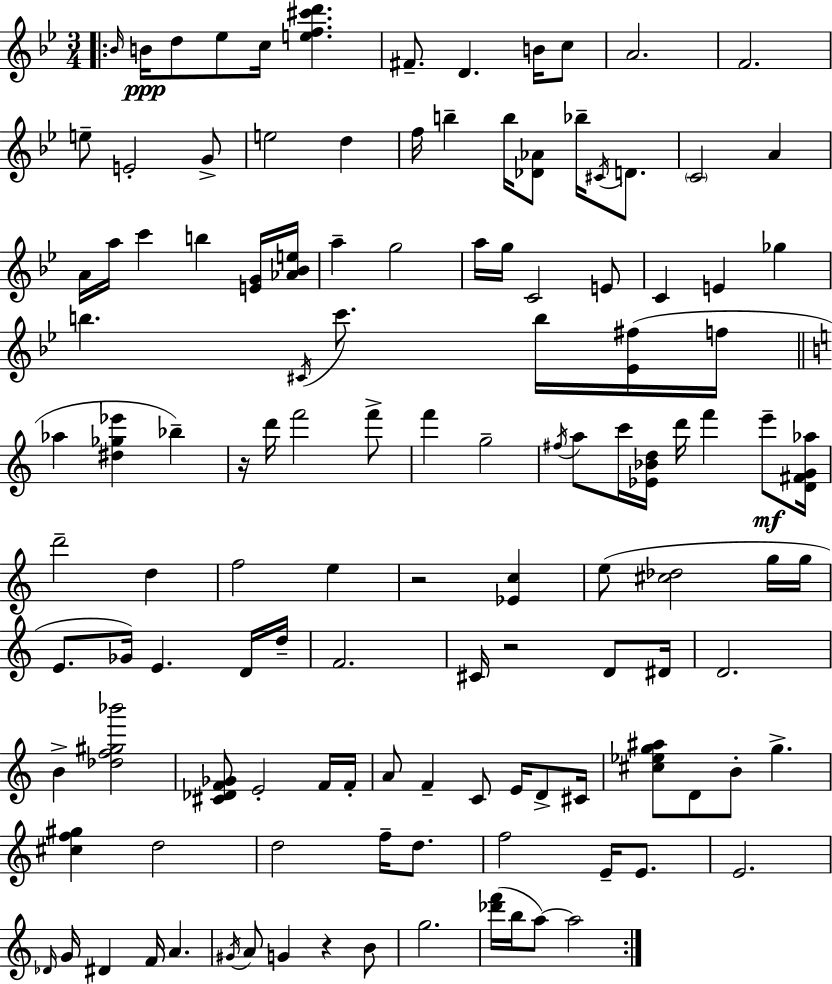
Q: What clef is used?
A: treble